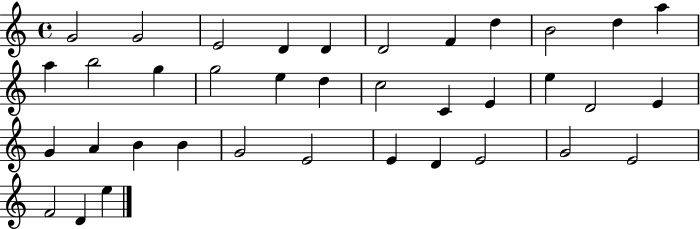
G4/h G4/h E4/h D4/q D4/q D4/h F4/q D5/q B4/h D5/q A5/q A5/q B5/h G5/q G5/h E5/q D5/q C5/h C4/q E4/q E5/q D4/h E4/q G4/q A4/q B4/q B4/q G4/h E4/h E4/q D4/q E4/h G4/h E4/h F4/h D4/q E5/q